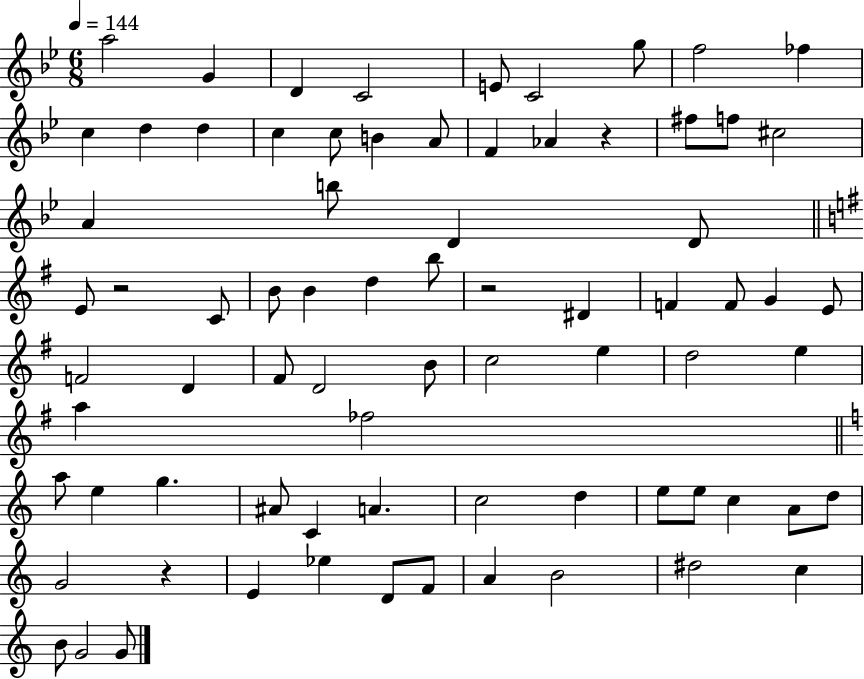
A5/h G4/q D4/q C4/h E4/e C4/h G5/e F5/h Fb5/q C5/q D5/q D5/q C5/q C5/e B4/q A4/e F4/q Ab4/q R/q F#5/e F5/e C#5/h A4/q B5/e D4/q D4/e E4/e R/h C4/e B4/e B4/q D5/q B5/e R/h D#4/q F4/q F4/e G4/q E4/e F4/h D4/q F#4/e D4/h B4/e C5/h E5/q D5/h E5/q A5/q Fb5/h A5/e E5/q G5/q. A#4/e C4/q A4/q. C5/h D5/q E5/e E5/e C5/q A4/e D5/e G4/h R/q E4/q Eb5/q D4/e F4/e A4/q B4/h D#5/h C5/q B4/e G4/h G4/e